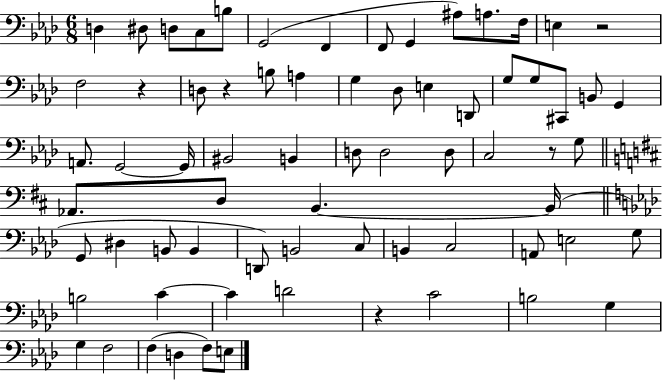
{
  \clef bass
  \numericTimeSignature
  \time 6/8
  \key aes \major
  d4 dis8 d8 c8 b8 | g,2( f,4 | f,8 g,4 ais8) a8. f16 | e4 r2 | \break f2 r4 | d8 r4 b8 a4 | g4 des8 e4 d,8 | g8 g8 cis,8 b,8 g,4 | \break a,8. g,2~ g,16 | bis,2 b,4 | d8 d2 d8 | c2 r8 g8 | \break \bar "||" \break \key d \major aes,8. d8 b,4.~ b,16( | \bar "||" \break \key f \minor g,8 dis4 b,8 b,4 | d,8) b,2 c8 | b,4 c2 | a,8 e2 g8 | \break b2 c'4~ | c'4 d'2 | r4 c'2 | b2 g4 | \break g4 f2 | f4( d4 f8) e8 | \bar "|."
}